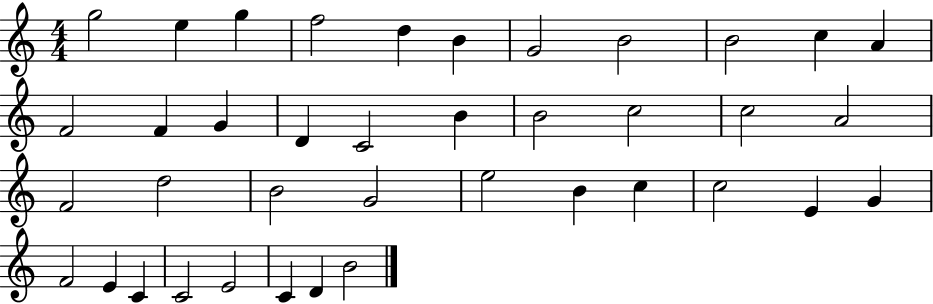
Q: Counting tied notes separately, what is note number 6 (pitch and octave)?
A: B4